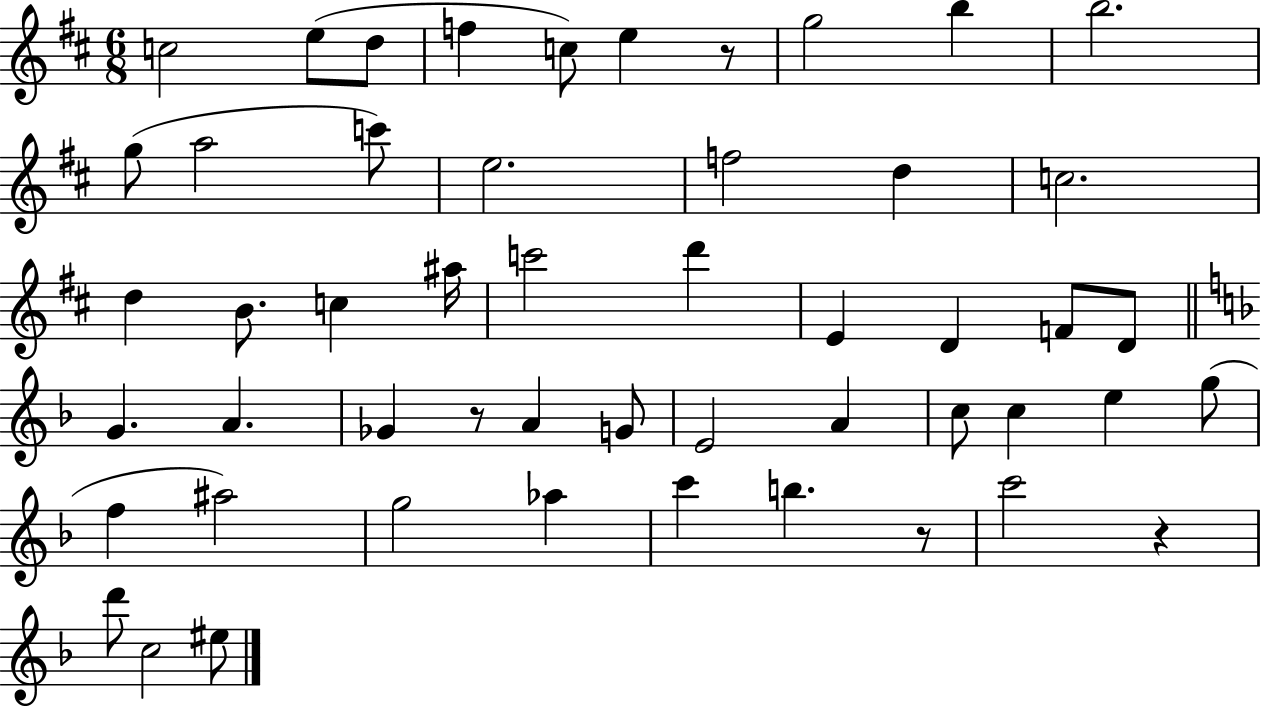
C5/h E5/e D5/e F5/q C5/e E5/q R/e G5/h B5/q B5/h. G5/e A5/h C6/e E5/h. F5/h D5/q C5/h. D5/q B4/e. C5/q A#5/s C6/h D6/q E4/q D4/q F4/e D4/e G4/q. A4/q. Gb4/q R/e A4/q G4/e E4/h A4/q C5/e C5/q E5/q G5/e F5/q A#5/h G5/h Ab5/q C6/q B5/q. R/e C6/h R/q D6/e C5/h E#5/e